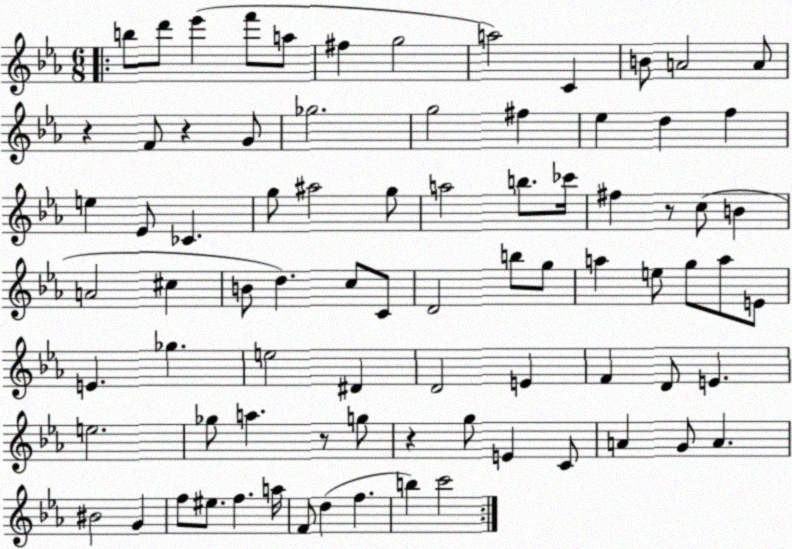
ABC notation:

X:1
T:
M:6/8
L:1/8
K:Eb
|: =b d' (e'2 f' =a | ^f2 g4 | =a4) C2 | =B =A4 =A |
z2 F z2 G | _g6 | g4 ^f2 | e2 d2 f2 |
=e2 _E _C3 | g ^a4 g | =a4 =b3/2 _c'/2 | ^f2 z (c =B2 |
=A4 ^c2 | =B d3) c C | D4 =b g | =a2 =e g =a =E |
=E3 _g3 | =e4 ^D2 | D4 =E2 | F2 D =E3 |
=e6 | _g =a3 z =g | z2 g =E2 C | =A2 G =A3 |
^B4 G2 | f ^e3/2 f3 =a/2 | F (d2 f3 | =b2) c'4 :|